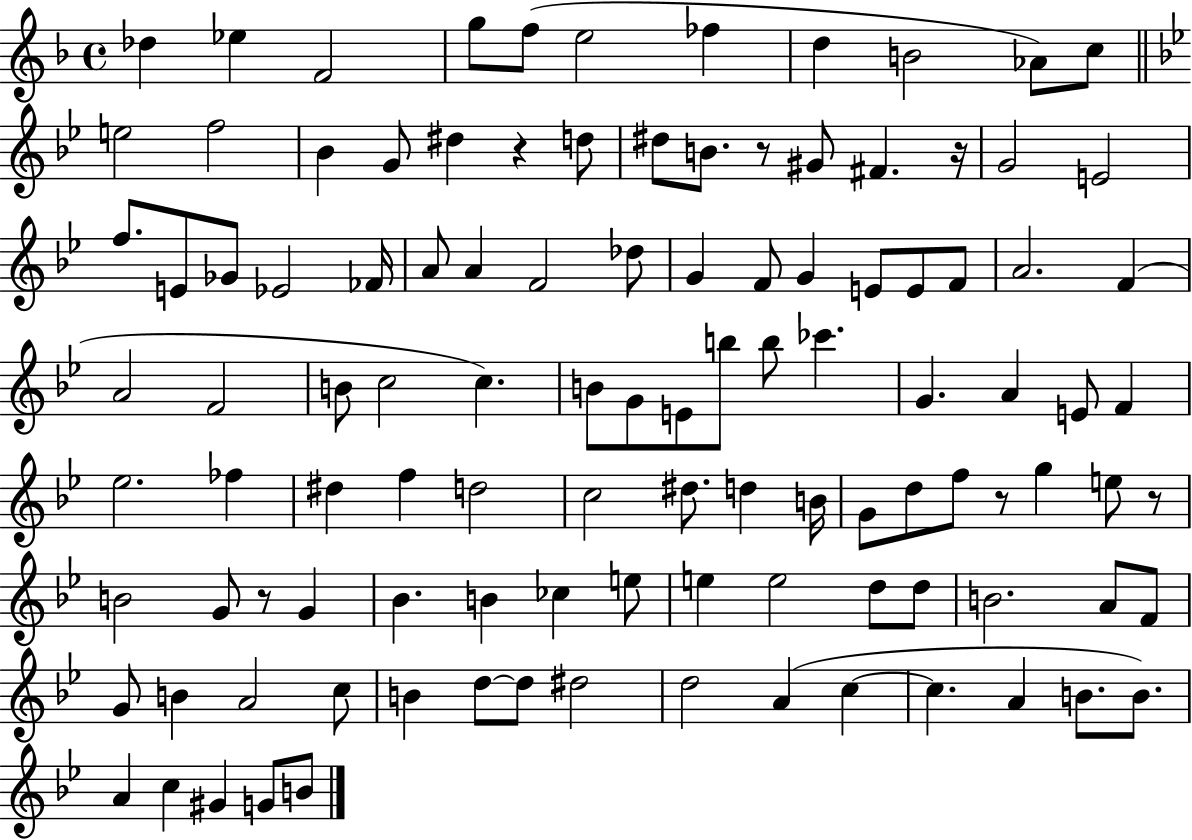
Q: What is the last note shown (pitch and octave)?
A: B4